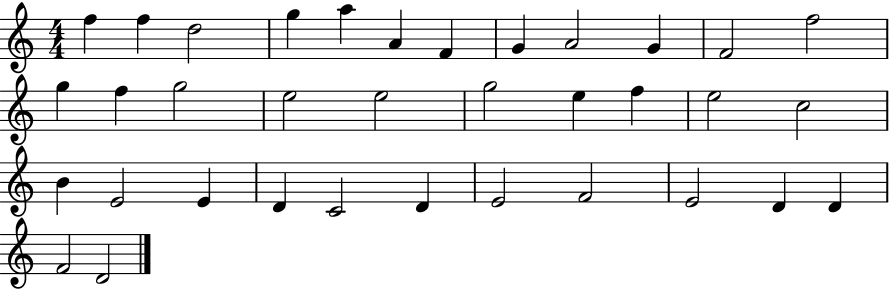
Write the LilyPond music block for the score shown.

{
  \clef treble
  \numericTimeSignature
  \time 4/4
  \key c \major
  f''4 f''4 d''2 | g''4 a''4 a'4 f'4 | g'4 a'2 g'4 | f'2 f''2 | \break g''4 f''4 g''2 | e''2 e''2 | g''2 e''4 f''4 | e''2 c''2 | \break b'4 e'2 e'4 | d'4 c'2 d'4 | e'2 f'2 | e'2 d'4 d'4 | \break f'2 d'2 | \bar "|."
}